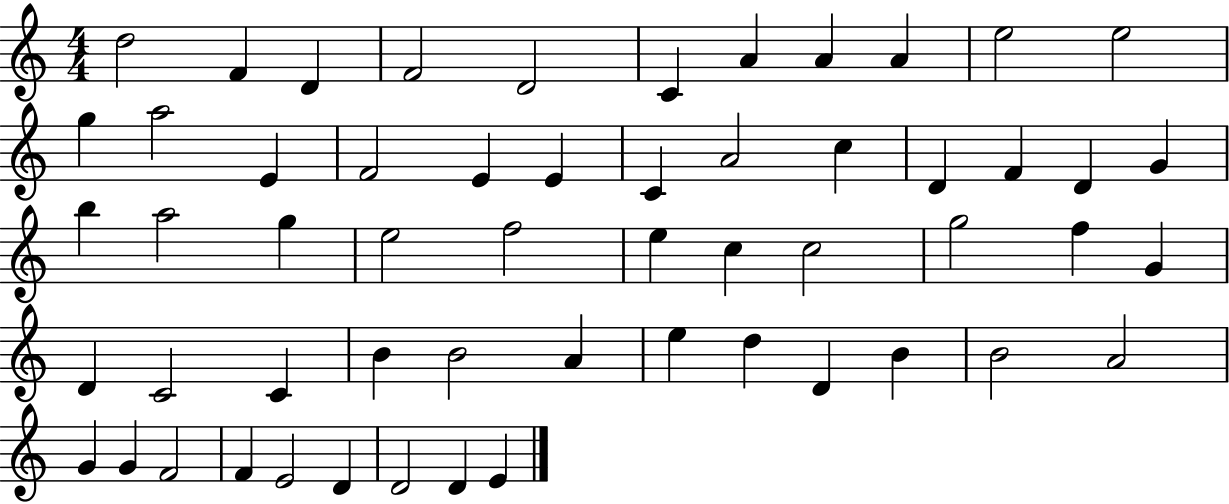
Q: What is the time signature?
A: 4/4